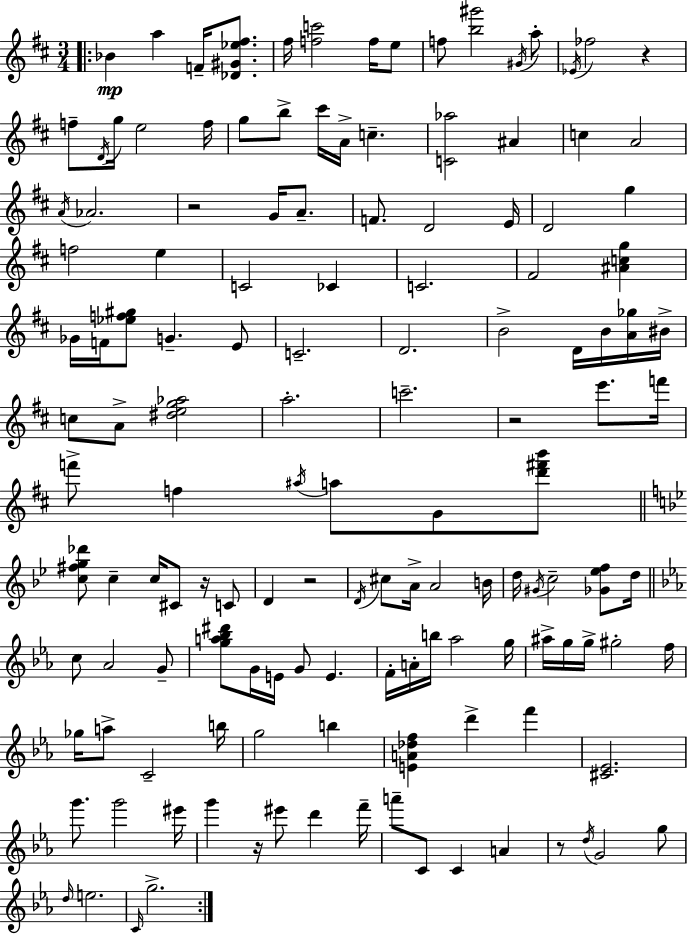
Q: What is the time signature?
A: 3/4